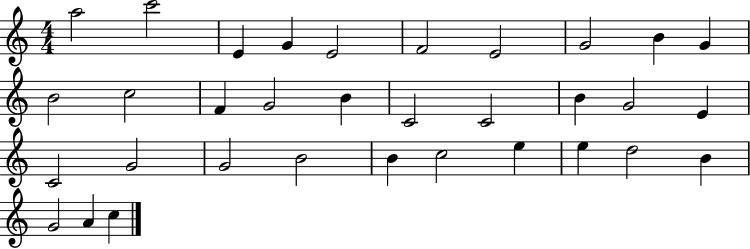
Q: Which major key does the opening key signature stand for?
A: C major